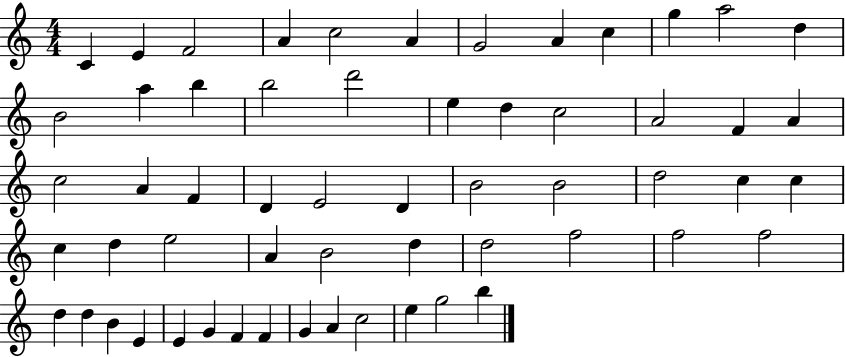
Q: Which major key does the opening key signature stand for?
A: C major